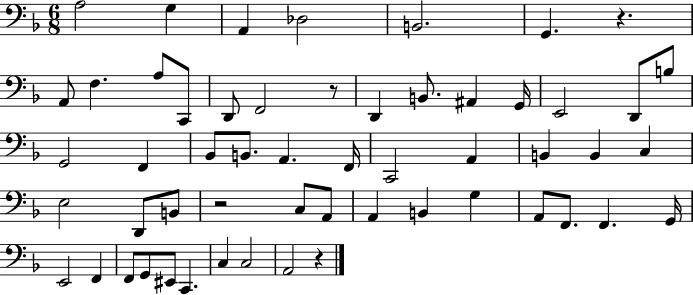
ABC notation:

X:1
T:
M:6/8
L:1/8
K:F clef=bass
A,4 G,2 | A,,2 _D,4 | =B,,6 | G,,3 z3 |
A,, F,3 A, C,, | D,, F,,4 z | D,,2 =B,,3/2 ^A,,2 G,,/2 | E,,4 D,, =B, |
G,,4 F,,2 | B,, =B,,3/2 A,,3 F,,/2 | C,,4 A,,2 | =B,,2 =B,,2 C,2 |
E,4 D,, =B,, | z4 C, A,, | A,,2 =B,,2 G,2 | A,, F,,3/2 F,,3 G,,/2 |
E,,4 F,,2 | F,, G,, ^E,, C,,3 | C,2 C,4 | A,,4 z2 |]